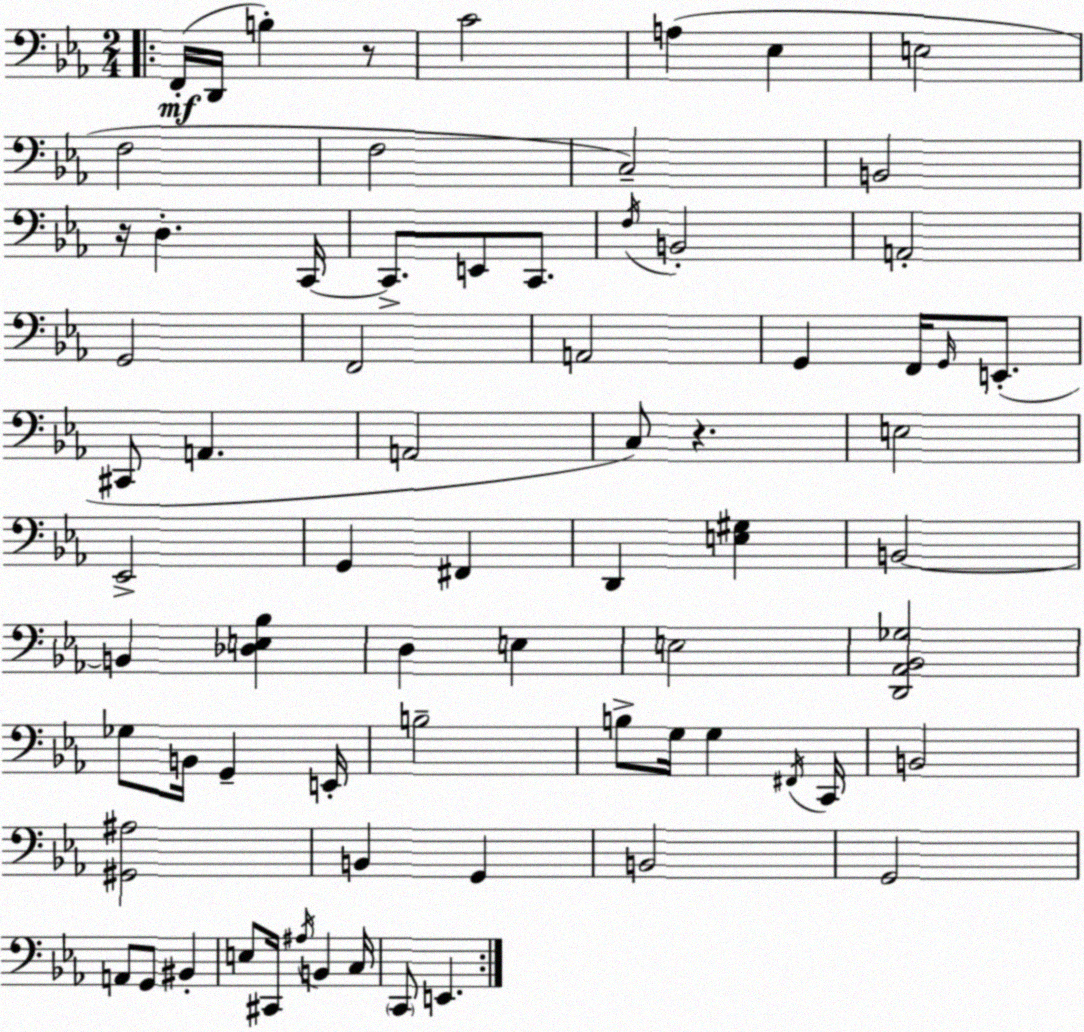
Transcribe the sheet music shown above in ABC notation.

X:1
T:
M:2/4
L:1/8
K:Eb clef=bass
|: (!mf!.F,,/2 D,,/2 .=B,2) z | C4 | (=A,2 E,2 | =E,4 |
F,4 | F,4 | !tenuto!C,4) | =B,,4 |
z/2 .D,3 C,,/2- | !accent!C,,3/2 =E,, C,,3/2 | {/F,/2} .=B,,4 | .=A,,4 |
G,,4 | F,,4 | =A,,4 | G,,2 F,,/2 {G,,/2} (.=E,,3/2 |
^C,, =A,,3 | =A,,4 | C,) z3 | =E,4 |
!accent!E,,4 | G,,2 ^F,,2 | D,,2 [=E,^G,]2 | =B,,4- |
=B,,2 [_D,=E,_B,]2 | D,2 =E,2 | =E,4 | [D,,A,,B,,_G,]4 |
_G, =B,,/2 !tenuto!=G,,2 .=E,,/2 | !tenuto!=B,4 | !accent!=B, G,/2 G,2 {/^F,,/2} C,,/2 | =B,,4 |
[^G,,^A,]4 | =B,,2 G,,2 | =B,,4 | G,,4 |
=A,, G,, .^B,,2 | =E, ^C,,/2 {/^A,/2} =B,,2 =C,/2 | C,, =E,,3 :|